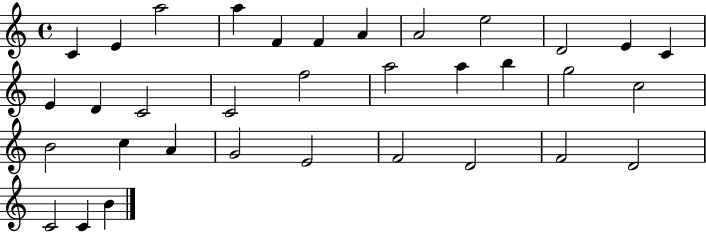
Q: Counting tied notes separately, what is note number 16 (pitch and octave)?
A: C4